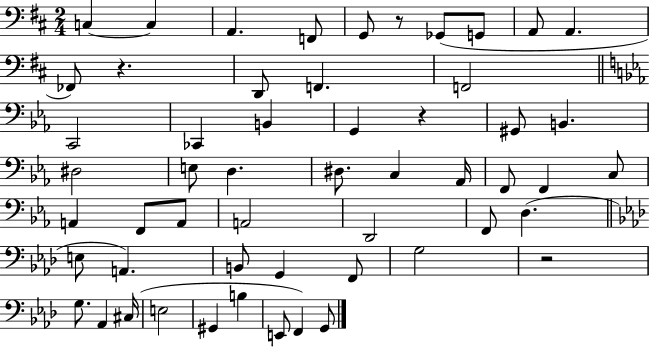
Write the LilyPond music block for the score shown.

{
  \clef bass
  \numericTimeSignature
  \time 2/4
  \key d \major
  c4~ c4 | a,4. f,8 | g,8 r8 ges,8( g,8 | a,8 a,4. | \break fes,8) r4. | d,8 f,4. | f,2 | \bar "||" \break \key ees \major c,2 | ces,4 b,4 | g,4 r4 | gis,8 b,4. | \break dis2 | e8 d4. | dis8. c4 aes,16 | f,8 f,4 c8 | \break a,4 f,8 a,8 | a,2 | d,2 | f,8 d4.( | \break \bar "||" \break \key aes \major e8 a,4.) | b,8 g,4 f,8 | g2 | r2 | \break g8. aes,4 cis16( | e2 | gis,4 b4 | e,8 f,4) g,8 | \break \bar "|."
}